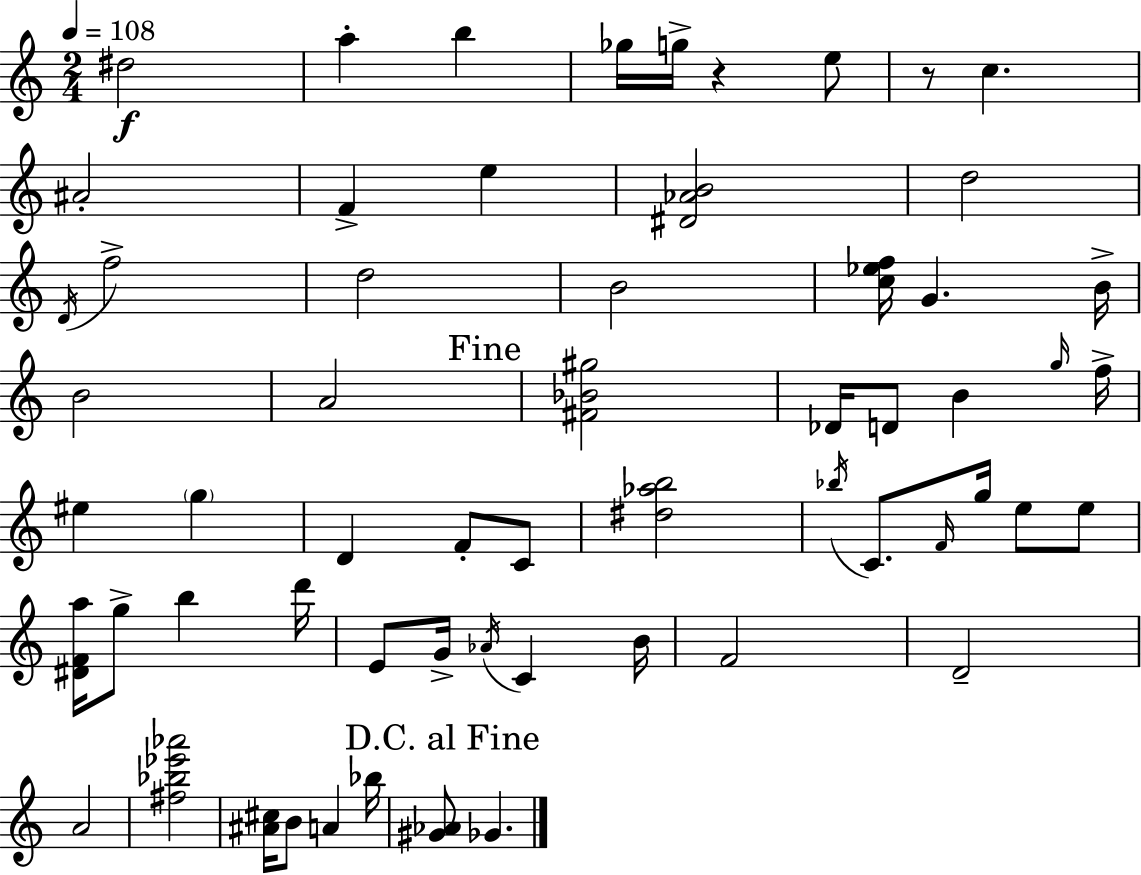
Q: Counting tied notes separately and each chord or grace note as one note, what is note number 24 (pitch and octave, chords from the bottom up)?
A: D4